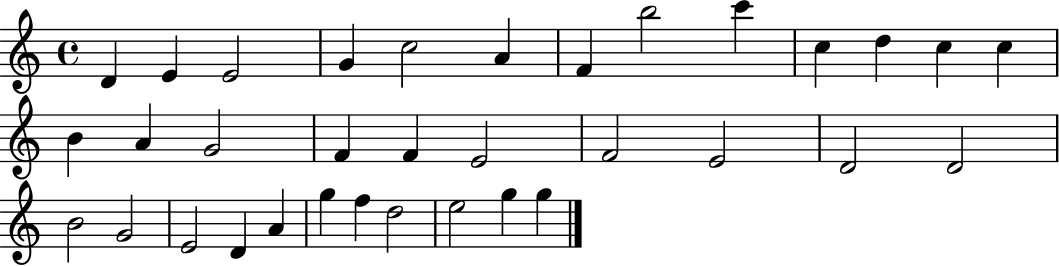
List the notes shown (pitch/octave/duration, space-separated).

D4/q E4/q E4/h G4/q C5/h A4/q F4/q B5/h C6/q C5/q D5/q C5/q C5/q B4/q A4/q G4/h F4/q F4/q E4/h F4/h E4/h D4/h D4/h B4/h G4/h E4/h D4/q A4/q G5/q F5/q D5/h E5/h G5/q G5/q